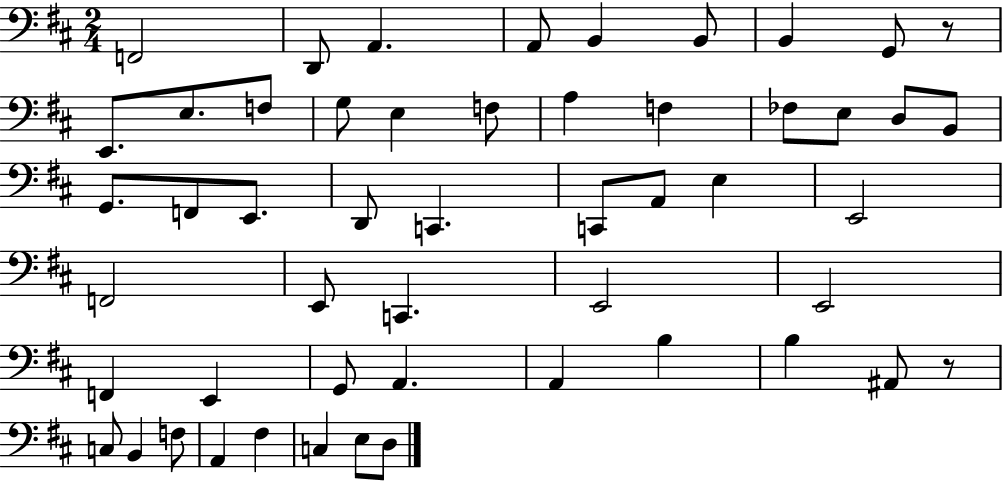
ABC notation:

X:1
T:
M:2/4
L:1/8
K:D clef=bass
=F,,4 | D,, A,,3 | A,, B,,2 B,, | B,,2 G,, z |
E,,3/2 E,3/2 =F, | G, E,2 =F, | A,2 =F,2 | _F, E, D, B,, |
G,,3/2 =F,, E,,3/2 | D,, =C,,3 | =C,, A,, E,2 | E,,4 |
=F,,4 | E,, =C,,3 | E,,4 | E,,4 |
=F,,2 E,,2 | G,, A,,3 | A,,2 B,2 | B,2 ^A,, z |
=C, B,,2 =F, | A,,2 F,2 | =C,2 E, D, |]